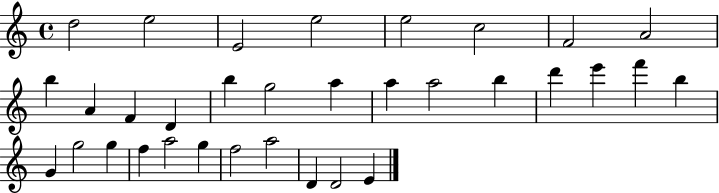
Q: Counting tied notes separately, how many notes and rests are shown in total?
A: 33